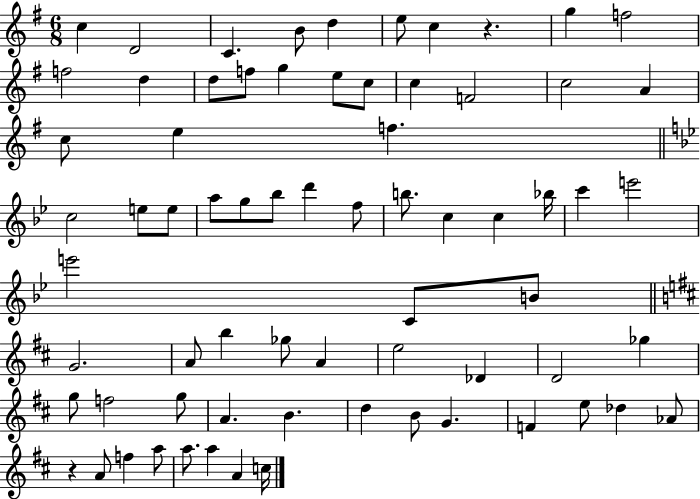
X:1
T:
M:6/8
L:1/8
K:G
c2 D4 | C3 B d2 | e c2 z3 | g2 =f4 |
=f4 d2 | d =f g2 e c | c2 =F4 | c4 A2 |
c e2 =f3 ||
K:Gm
c4 =e =e | a g b d'2 f | =b3/2 c2 c2 _b/2 | c'2 =e'4 |
=e'4 C =B ||
K:D
G6 | A b2 _g A2 | e4 _D2 | D4 _g2 |
g =f4 g | A3 B3 | d2 B G3 | =F2 e _d2 _A |
z2 A =f2 a | a3/2 a2 A2 =c/2 |]